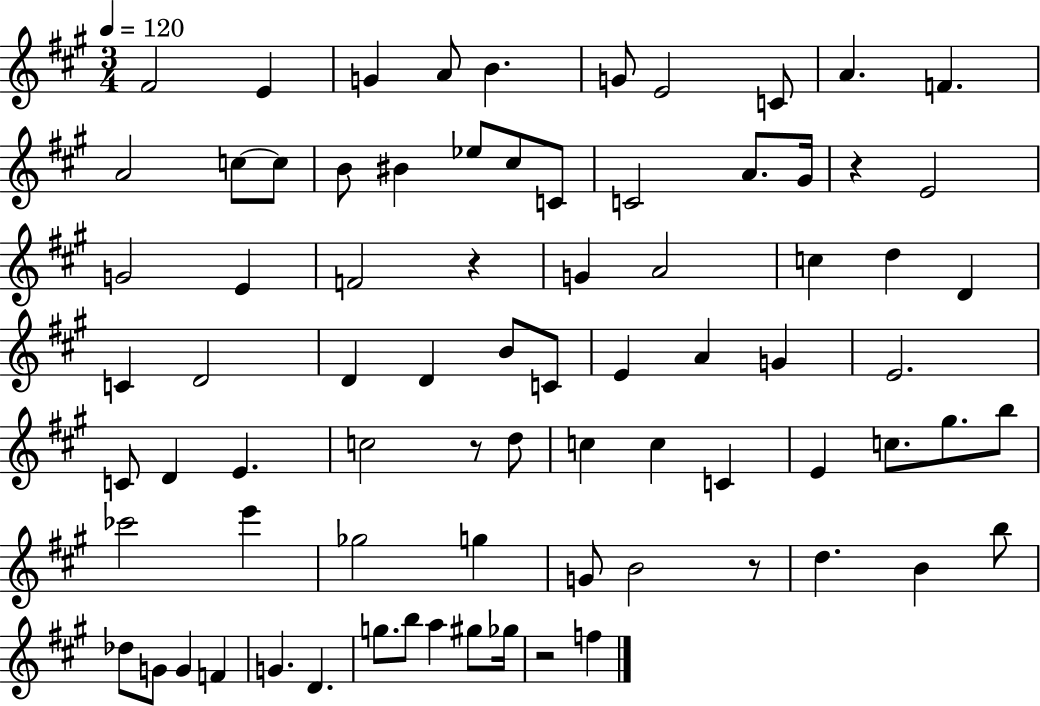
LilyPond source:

{
  \clef treble
  \numericTimeSignature
  \time 3/4
  \key a \major
  \tempo 4 = 120
  fis'2 e'4 | g'4 a'8 b'4. | g'8 e'2 c'8 | a'4. f'4. | \break a'2 c''8~ c''8 | b'8 bis'4 ees''8 cis''8 c'8 | c'2 a'8. gis'16 | r4 e'2 | \break g'2 e'4 | f'2 r4 | g'4 a'2 | c''4 d''4 d'4 | \break c'4 d'2 | d'4 d'4 b'8 c'8 | e'4 a'4 g'4 | e'2. | \break c'8 d'4 e'4. | c''2 r8 d''8 | c''4 c''4 c'4 | e'4 c''8. gis''8. b''8 | \break ces'''2 e'''4 | ges''2 g''4 | g'8 b'2 r8 | d''4. b'4 b''8 | \break des''8 g'8 g'4 f'4 | g'4. d'4. | g''8. b''8 a''4 gis''8 ges''16 | r2 f''4 | \break \bar "|."
}